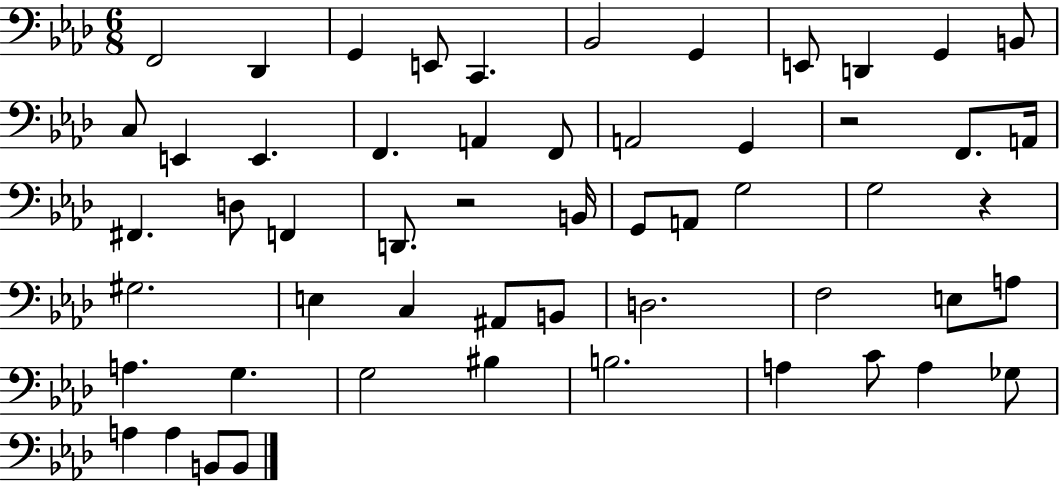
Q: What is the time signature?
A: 6/8